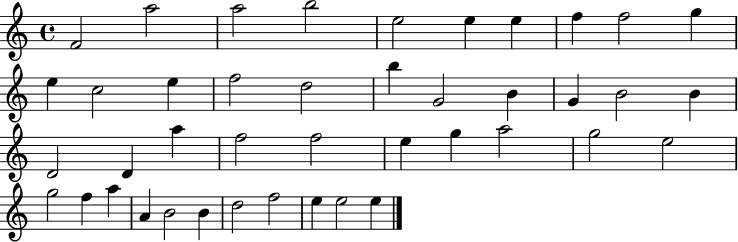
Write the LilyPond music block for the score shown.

{
  \clef treble
  \time 4/4
  \defaultTimeSignature
  \key c \major
  f'2 a''2 | a''2 b''2 | e''2 e''4 e''4 | f''4 f''2 g''4 | \break e''4 c''2 e''4 | f''2 d''2 | b''4 g'2 b'4 | g'4 b'2 b'4 | \break d'2 d'4 a''4 | f''2 f''2 | e''4 g''4 a''2 | g''2 e''2 | \break g''2 f''4 a''4 | a'4 b'2 b'4 | d''2 f''2 | e''4 e''2 e''4 | \break \bar "|."
}